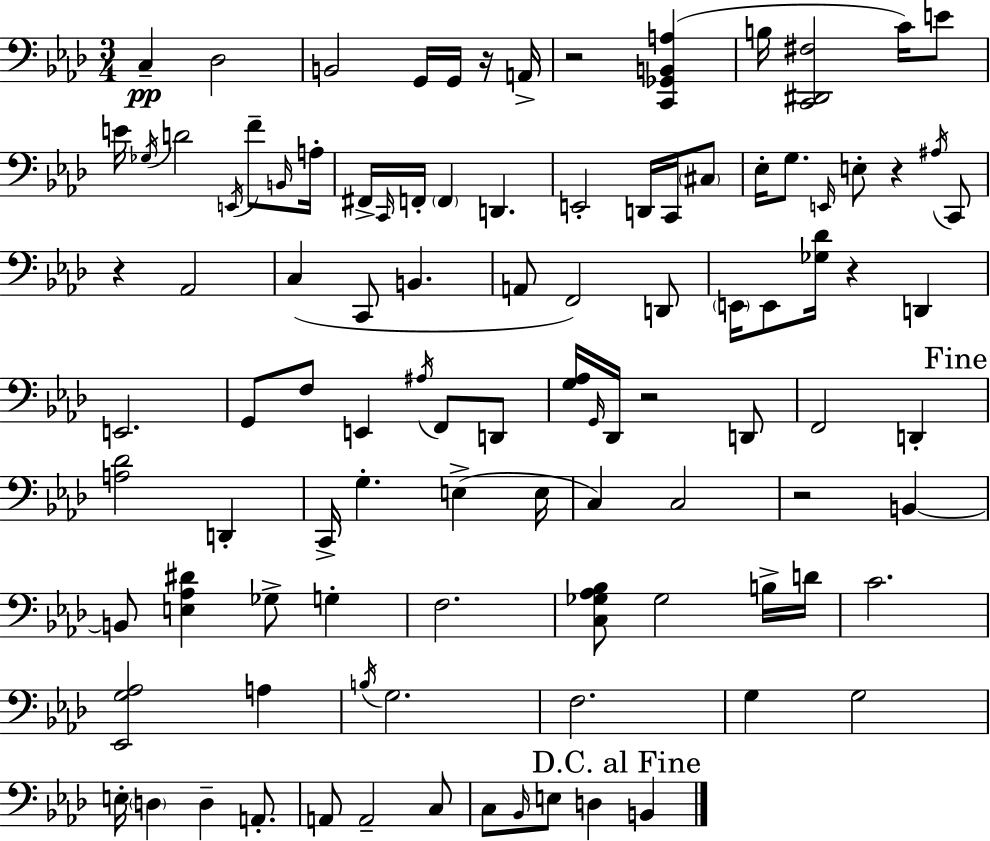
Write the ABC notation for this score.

X:1
T:
M:3/4
L:1/8
K:Ab clef=bass
!pp!!tenuto!C,2 D,4 | =B,,4 G,,/2 G,,/2 z/2 !accent!=A,,/2 | z4 ([C,,_G,,=B,,=A,]2 | =B,/2 [C,,^D,,^F,]4 C/2) =E |
=E/2 {/_G,/2} =D4 {/=E,,/2} !tenuto!F {=B,,/2} .=A,/2 | !accent!^F,,/2 {C,,/2} .=F,,/2 =F,,2 =D,,3 | .=E,,4 =D,,/2 C,,/2 ^C, | .E,/2 G,3/2 {=E,,/2} .=E, z2 {/^A,/2} C,, |
z2 A,,4 | (C,2 C,, =B,,3 | =A,, F,,4) =D,, | =E,,/2 =E,, [_G,D]/2 z2 =D,,2 |
=E,,6 | G,, F, =E,,2 {/^A,/2} F,, =D,, | [G,A,]/2 {G,,/2} D,,/2 z4 =D,, | F,,4 .=D,,2 "^Fine"|
[=A,D]4 .=D,,2 | !accent!C,,/2 .G,3 (!accent!=E,2 =E,/2 | C,2) C,4 | z4 =B,,2- |
=B,, [=E,A,^D]2 !accent!_G, .=G,2 | F,6 | [C,_G,A,B,] _G,4 !accent!=B,/2 =D/2 | C6 |
[E,,G,A,]4 =A,2 | {/=B,/2} G,6 | F,6 | G,2 G,4 |
.=E,/2 =D,2 !tenuto!=D,2 .=A,,3/2 | =A,, !tenuto!=A,,4 C, | C, {B,,/2} =E, =D,2 =B,,2 "^D.C. al Fine"|]